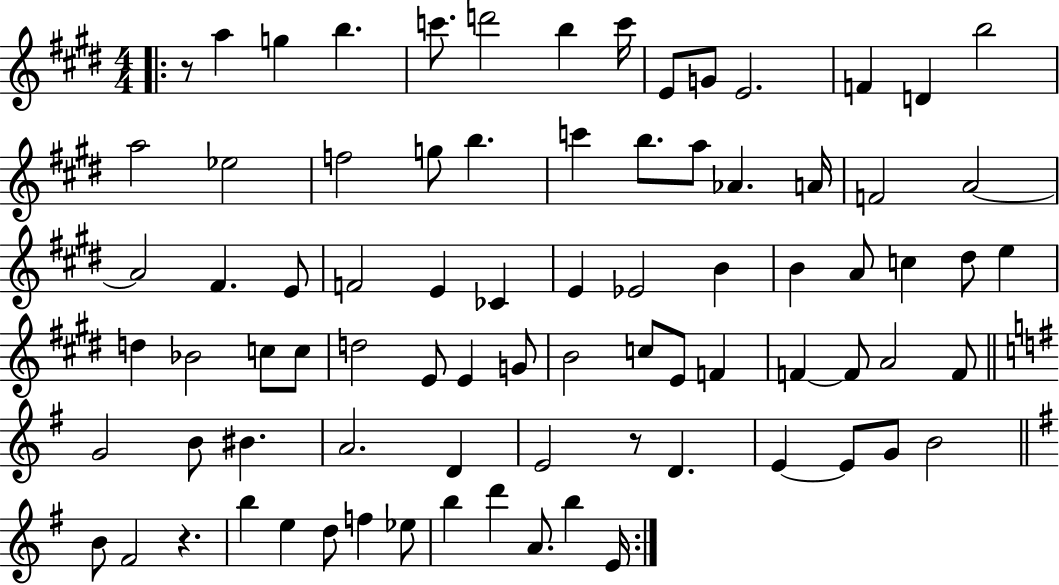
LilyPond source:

{
  \clef treble
  \numericTimeSignature
  \time 4/4
  \key e \major
  \repeat volta 2 { \bar ".|:" r8 a''4 g''4 b''4. | c'''8. d'''2 b''4 c'''16 | e'8 g'8 e'2. | f'4 d'4 b''2 | \break a''2 ees''2 | f''2 g''8 b''4. | c'''4 b''8. a''8 aes'4. a'16 | f'2 a'2~ | \break a'2 fis'4. e'8 | f'2 e'4 ces'4 | e'4 ees'2 b'4 | b'4 a'8 c''4 dis''8 e''4 | \break d''4 bes'2 c''8 c''8 | d''2 e'8 e'4 g'8 | b'2 c''8 e'8 f'4 | f'4~ f'8 a'2 f'8 | \break \bar "||" \break \key g \major g'2 b'8 bis'4. | a'2. d'4 | e'2 r8 d'4. | e'4~ e'8 g'8 b'2 | \break \bar "||" \break \key g \major b'8 fis'2 r4. | b''4 e''4 d''8 f''4 ees''8 | b''4 d'''4 a'8. b''4 e'16 | }
}